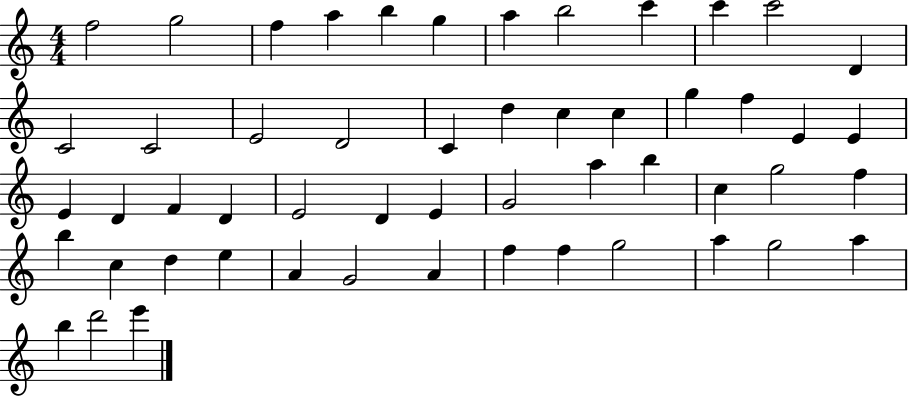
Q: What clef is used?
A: treble